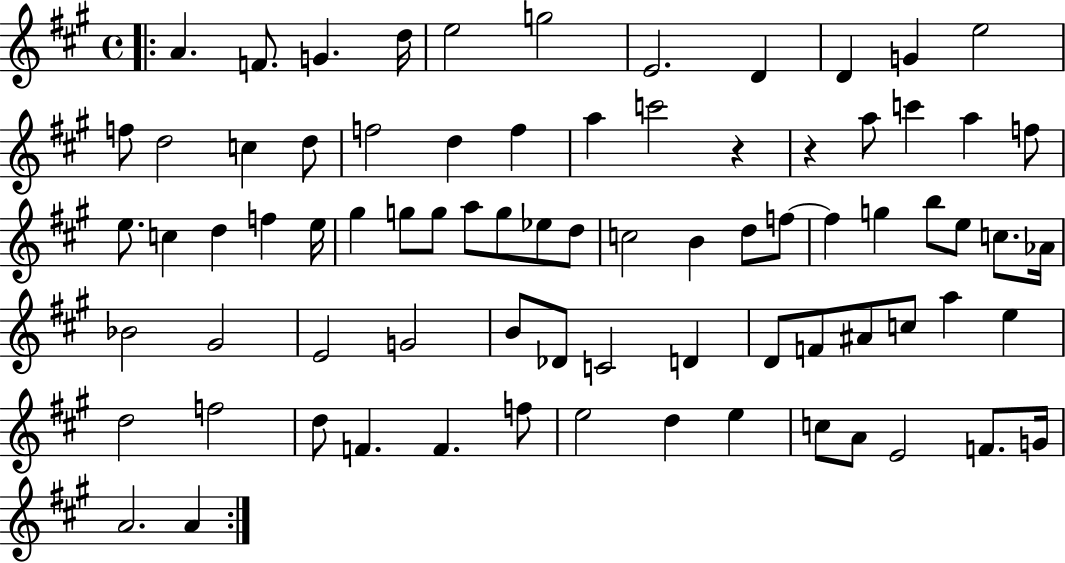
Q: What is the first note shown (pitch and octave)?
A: A4